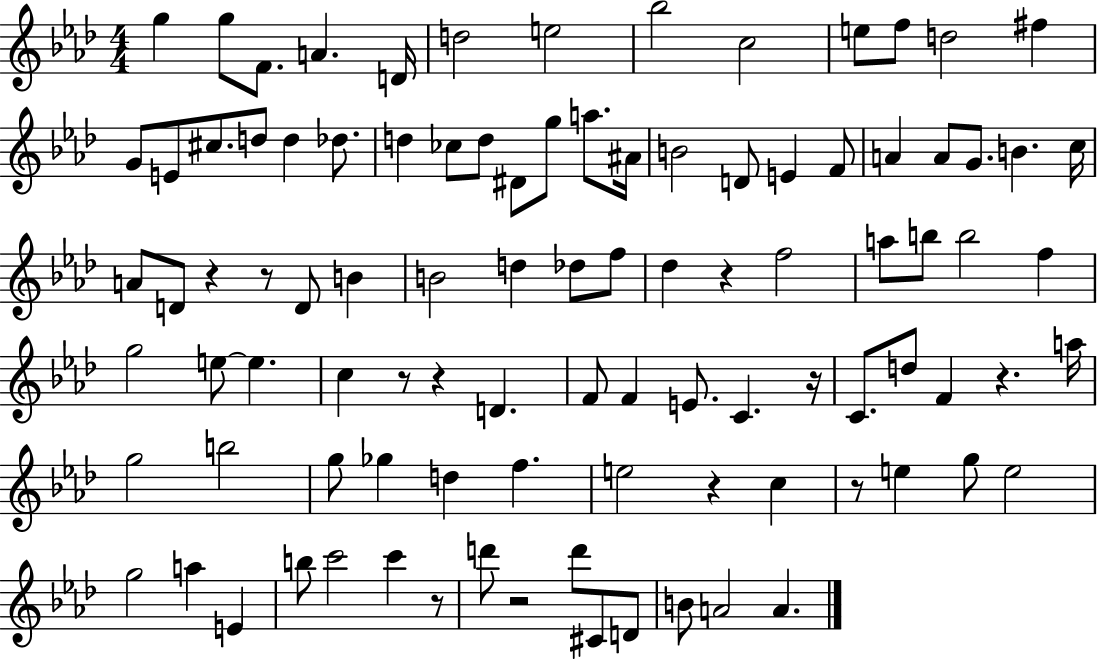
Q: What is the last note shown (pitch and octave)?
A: A4